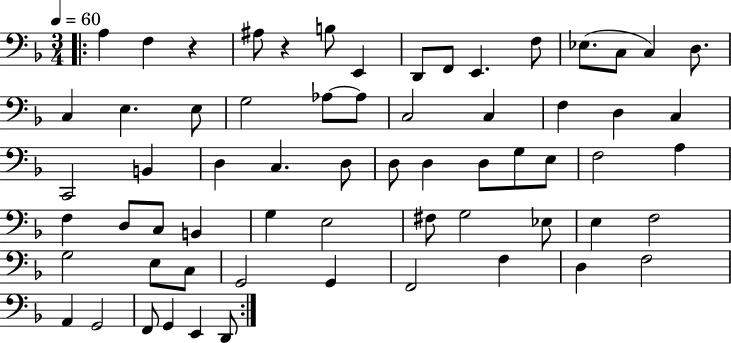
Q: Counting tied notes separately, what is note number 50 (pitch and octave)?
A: C3